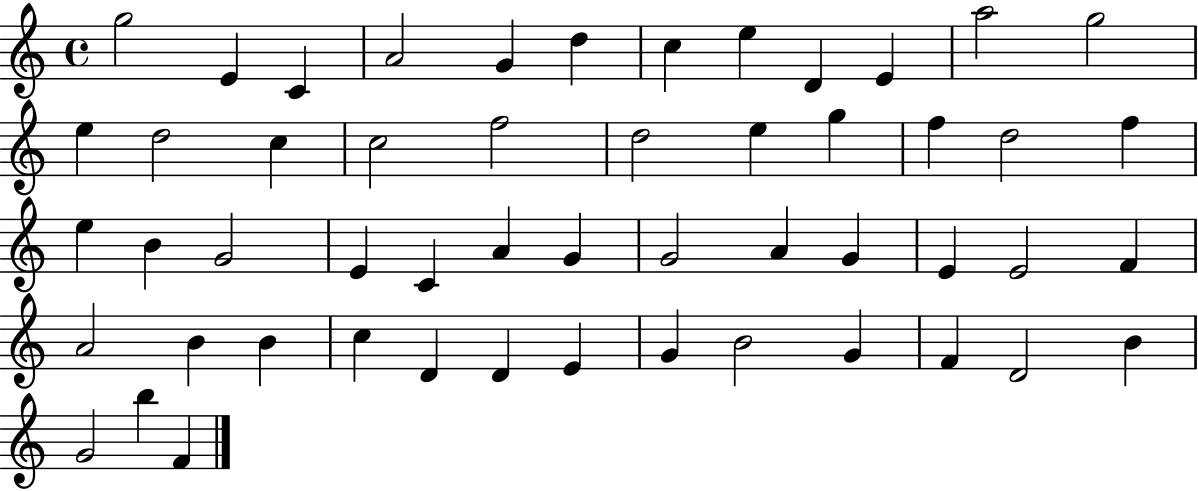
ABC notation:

X:1
T:
M:C
L:1/8
K:C
g4 E2 C2 | A4 G2 d2 | c2 e2 D2 E2 | a4 g4 |
e2 d4 c2 | c4 f4 | d4 e2 g2 | f2 d4 f2 |
e2 B2 G4 | E2 C2 A2 G2 | G4 A2 G2 | E2 E4 F2 |
A4 B2 B2 | c2 D2 D2 E2 | G2 B4 G2 | F2 D4 B2 |
G4 b2 F2 |]